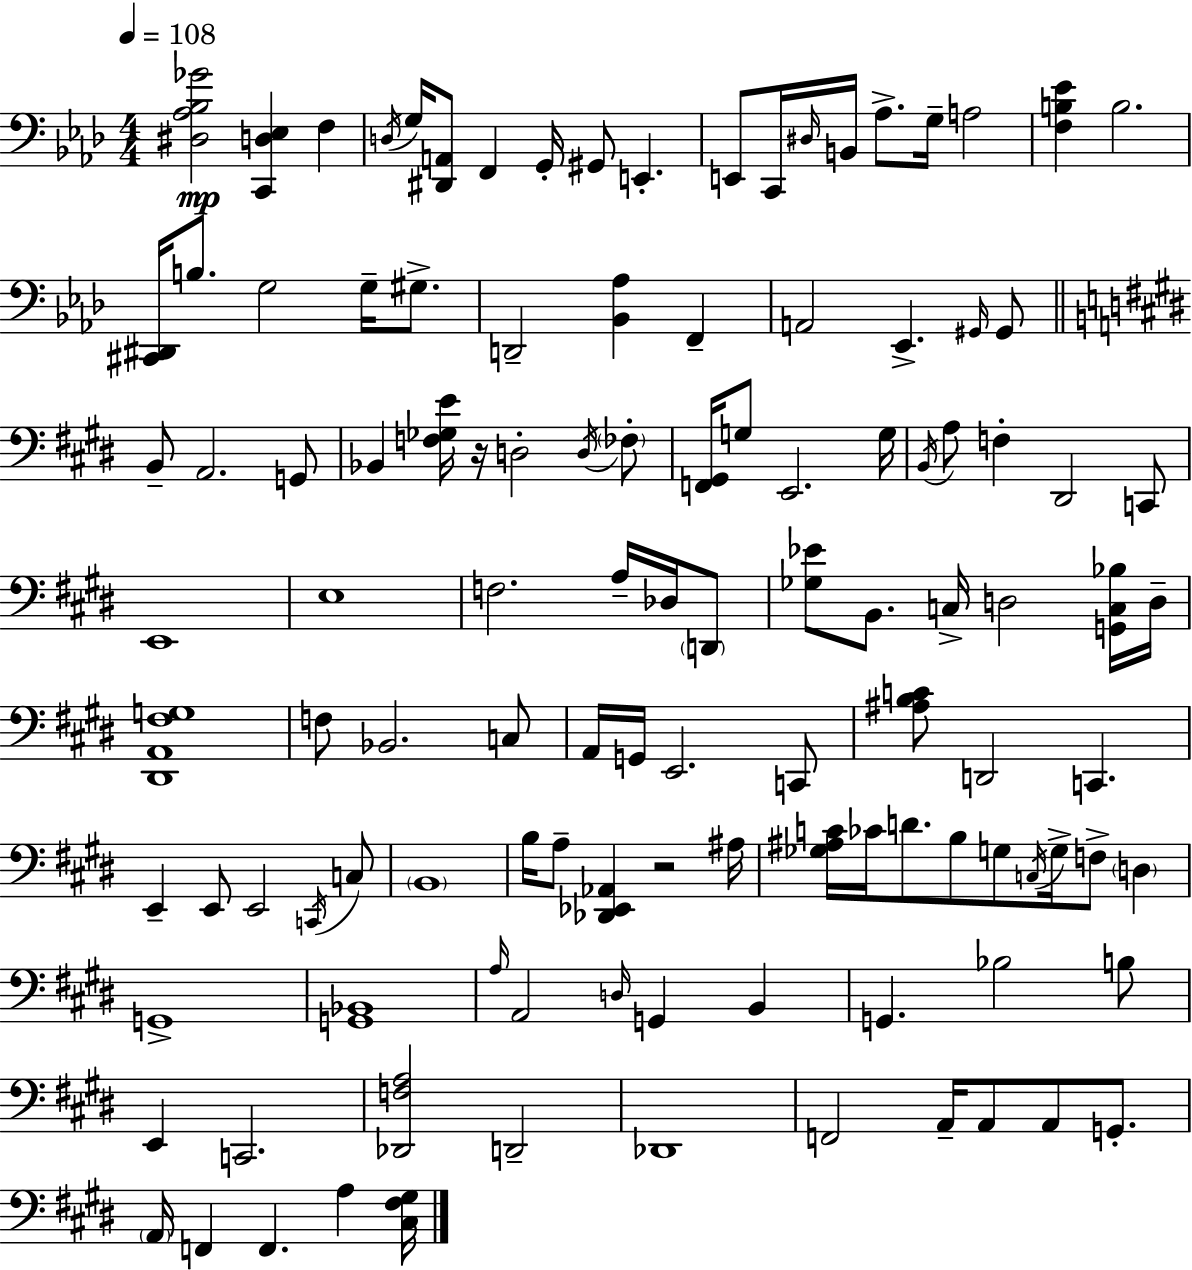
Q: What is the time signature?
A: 4/4